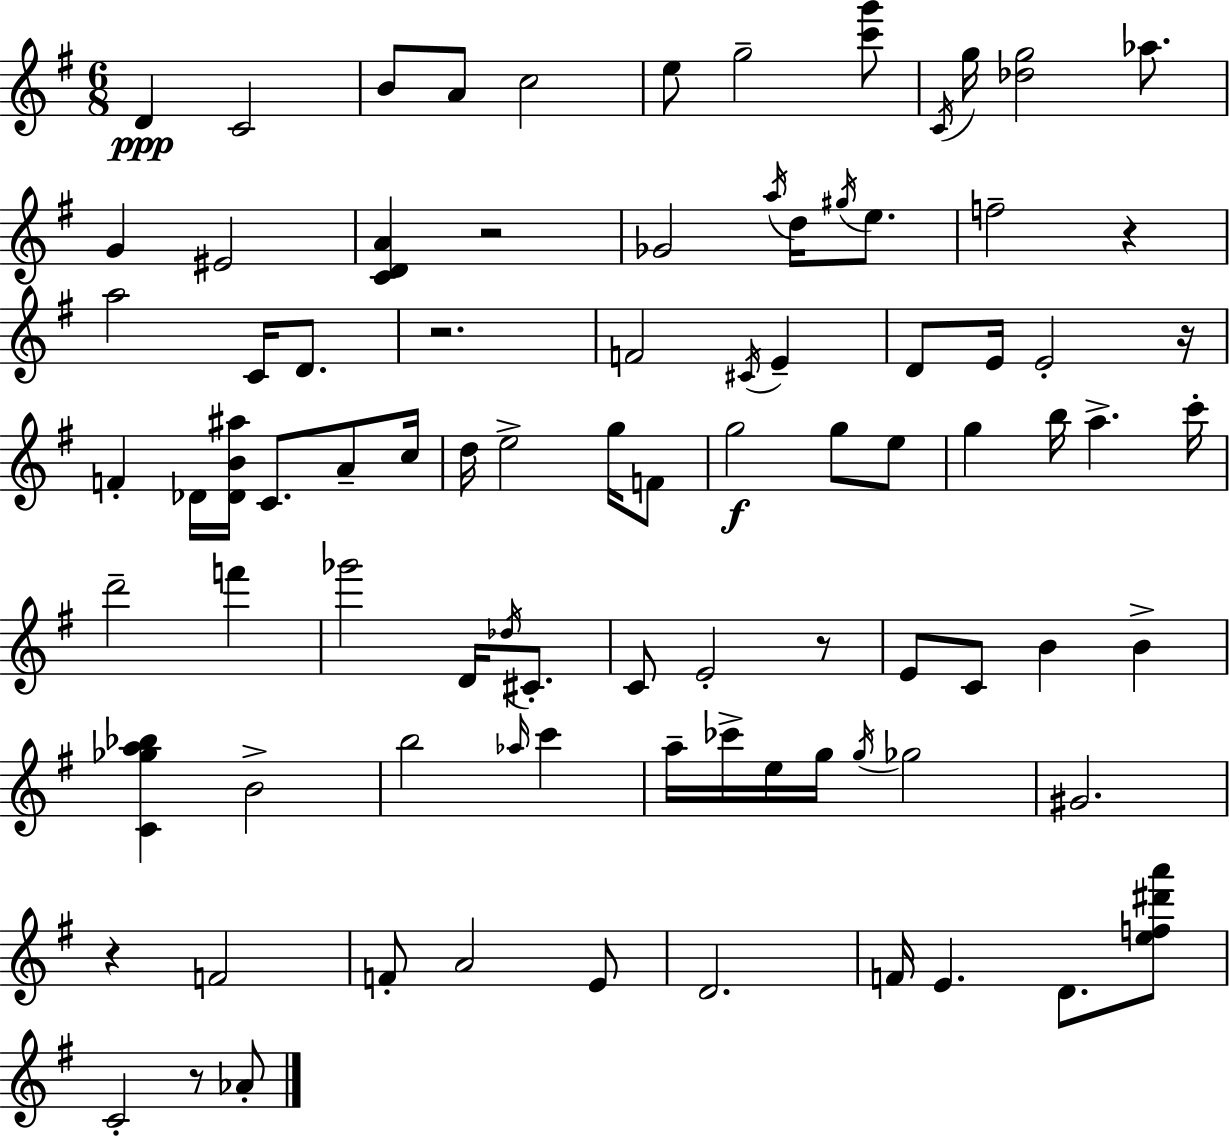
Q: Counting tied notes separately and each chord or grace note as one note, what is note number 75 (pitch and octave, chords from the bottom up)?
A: E4